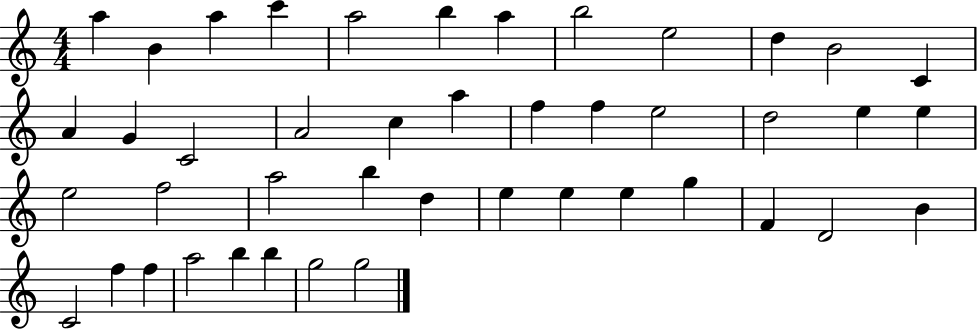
X:1
T:
M:4/4
L:1/8
K:C
a2 B2 a2 c'2 | a4 b2 a2 | b4 e4 | d2 B4 C2 |
A2 G2 C4 | A4 c2 a2 | f2 f2 e4 | d4 e2 e2 |
e4 f4 | a4 b2 d2 | e2 e2 e2 g2 | F2 D4 B2 |
C4 f2 f2 | a4 b2 b2 | g4 g4 |]